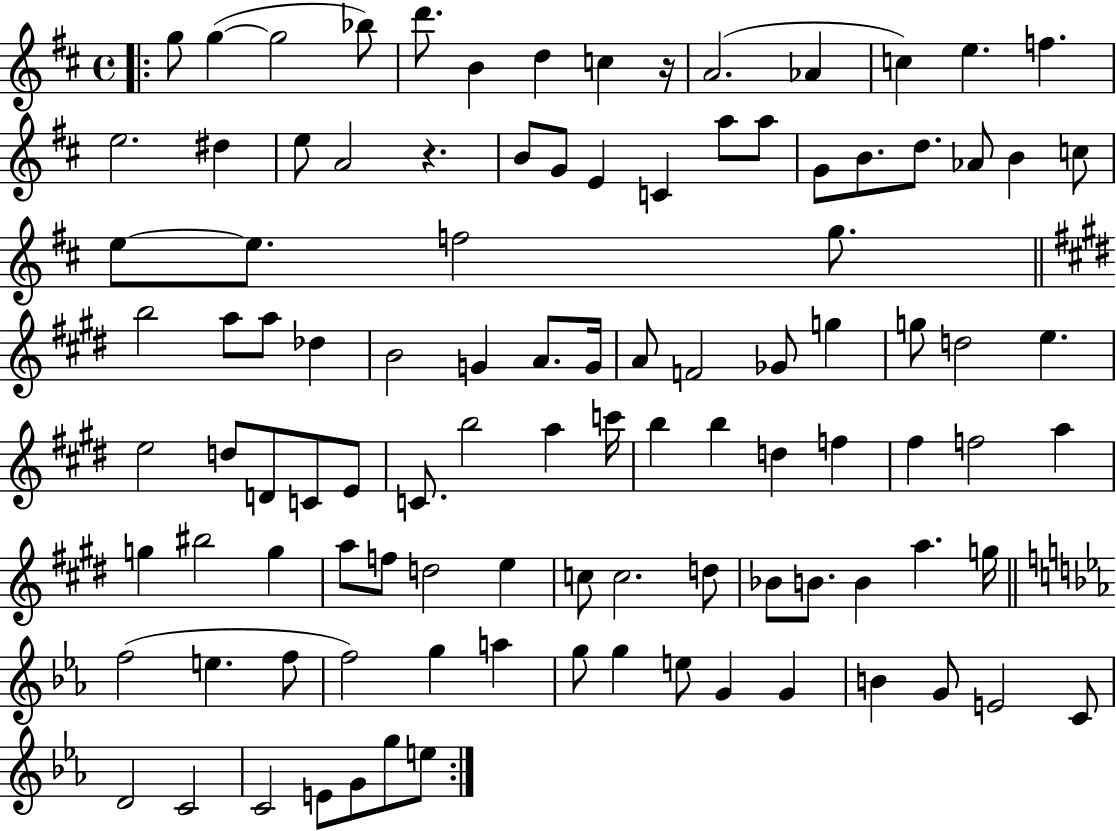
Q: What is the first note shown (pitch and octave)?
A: G5